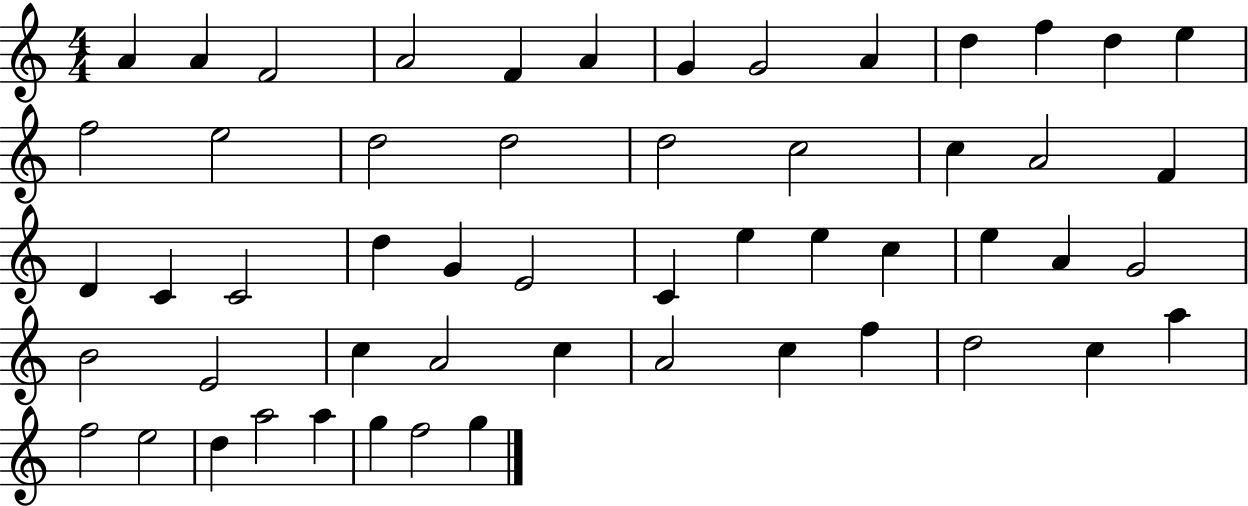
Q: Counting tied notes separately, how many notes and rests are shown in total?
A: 54